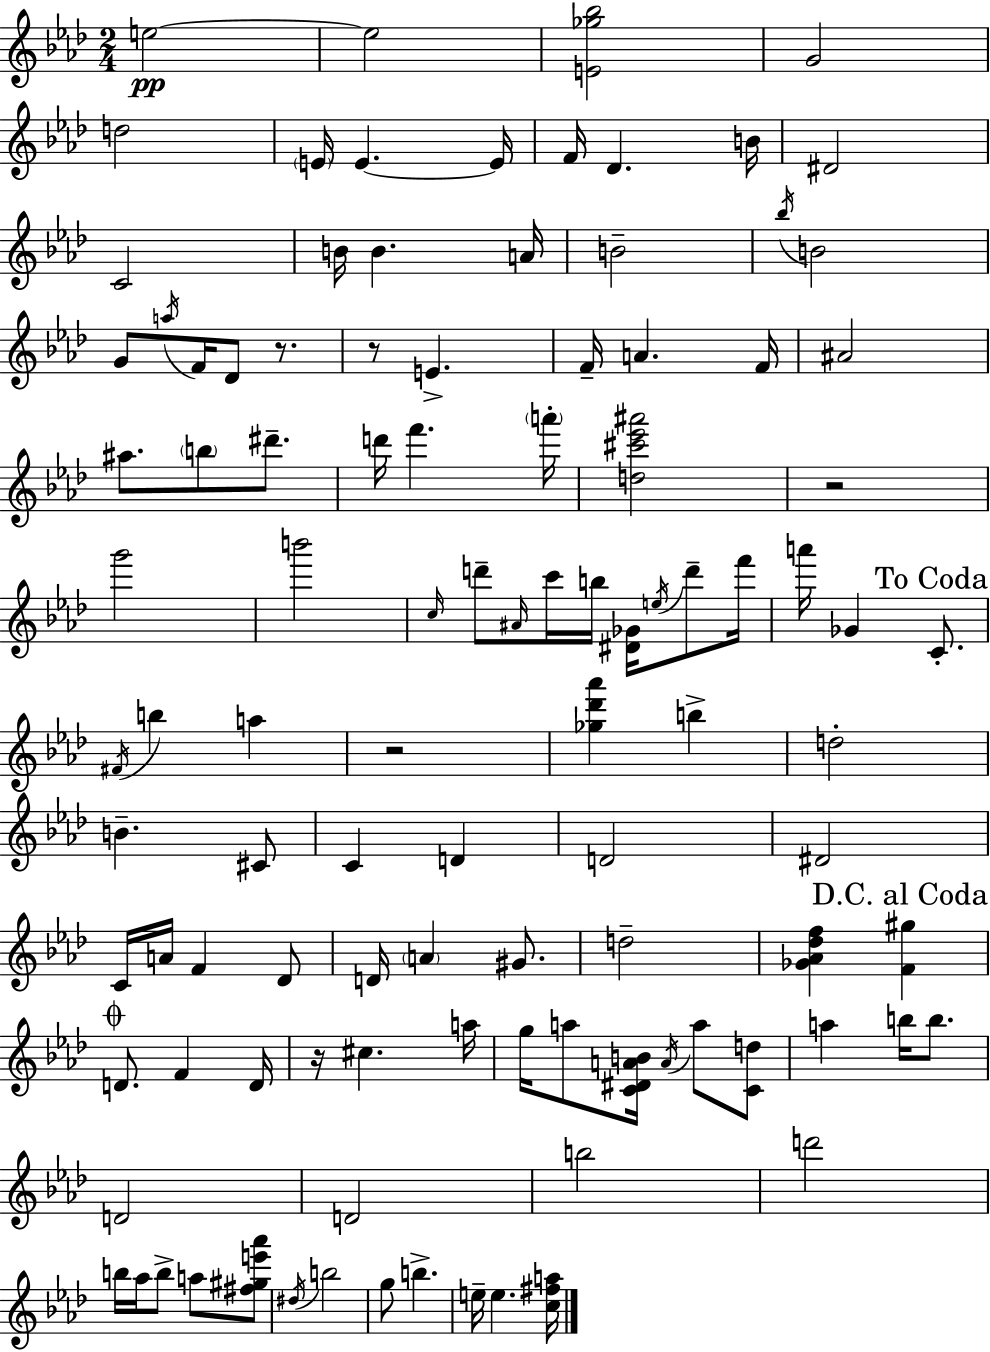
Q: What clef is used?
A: treble